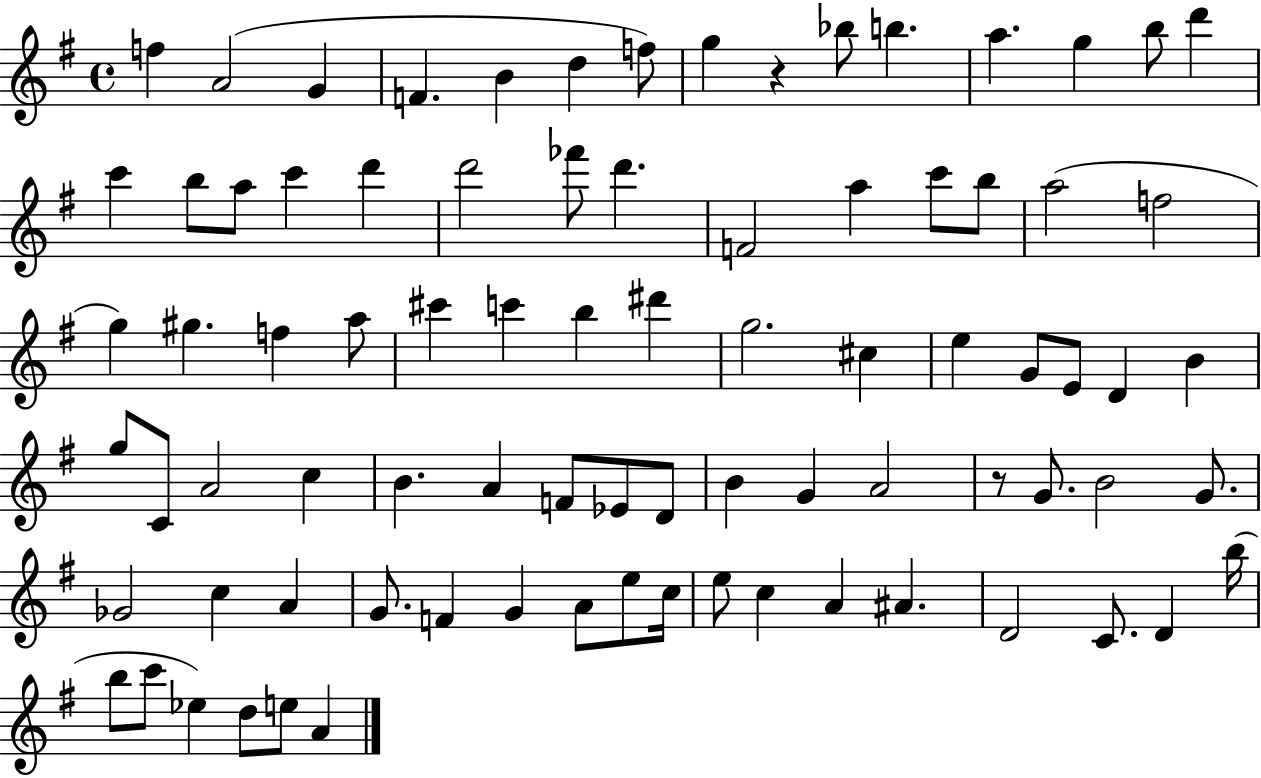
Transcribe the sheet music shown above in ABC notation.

X:1
T:
M:C
L:1/8
K:G
=f2 (A4 G2 | =F3 B2 d2 =f) | g2 z2 _b =b3 | a3 g2 b d'2 |
c'2 b a c'2 d'2 | d'4 _f' d'3 | =F4 a2 c' b | (a4 =f4 |
g2) ^g3 =f2 a | ^c'2 =c'2 b2 ^d'2 | g6 ^c2 | e2 G E D2 B2 |
g C A4 c2 | B3 A2 =F _E D | B2 G2 A4 | z G3/2 B4 G3/2 |
_G4 c2 A2 | G3/2 =F2 G2 A e c/2 | e c2 A2 ^A3 | D4 C3/2 D2 (b/2 |
b c' _e2) d =e A2 |]